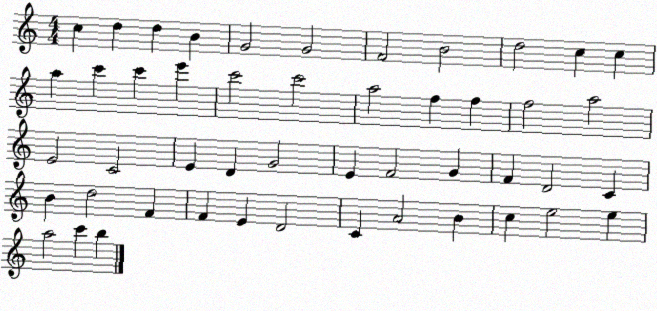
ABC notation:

X:1
T:
M:4/4
L:1/8
K:C
c2 d2 d2 B2 | G4 G4 | F4 B4 | d4 c2 c2 |
a2 c'2 c'2 e'2 | c'4 c'4 | a4 f2 f2 | f4 a4 |
E4 C4 | E2 D2 G4 | E2 F4 G2 | F2 D4 C2 |
B2 d4 F2 | F2 E2 D4 | C2 A4 B2 | c2 e4 e2 |
a4 c'2 b2 |]